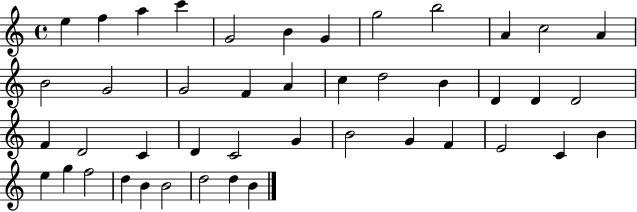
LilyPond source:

{
  \clef treble
  \time 4/4
  \defaultTimeSignature
  \key c \major
  e''4 f''4 a''4 c'''4 | g'2 b'4 g'4 | g''2 b''2 | a'4 c''2 a'4 | \break b'2 g'2 | g'2 f'4 a'4 | c''4 d''2 b'4 | d'4 d'4 d'2 | \break f'4 d'2 c'4 | d'4 c'2 g'4 | b'2 g'4 f'4 | e'2 c'4 b'4 | \break e''4 g''4 f''2 | d''4 b'4 b'2 | d''2 d''4 b'4 | \bar "|."
}